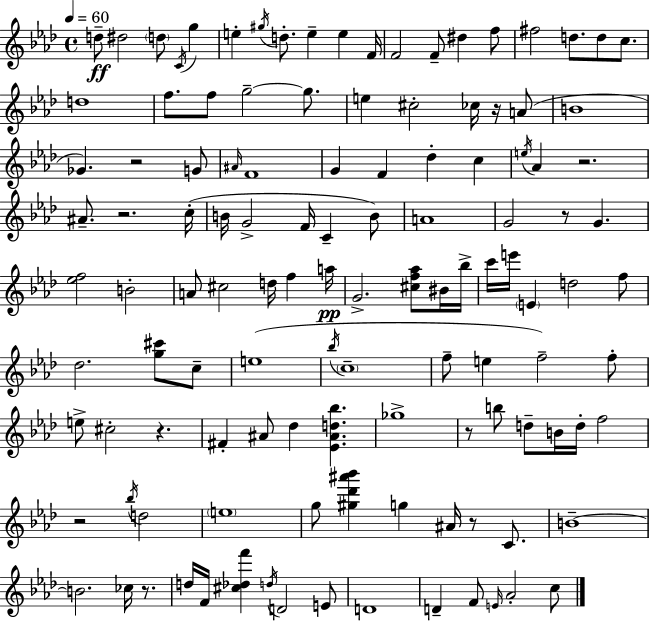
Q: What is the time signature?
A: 4/4